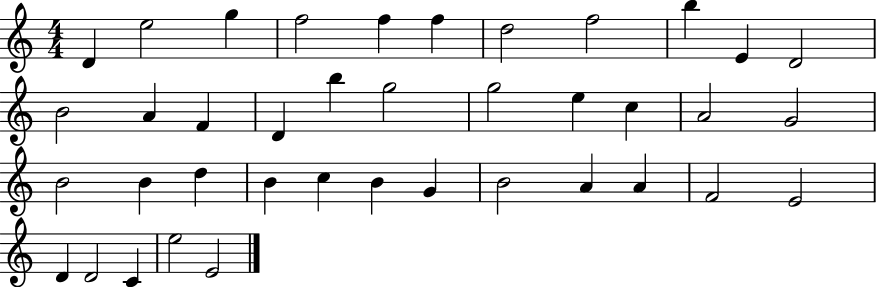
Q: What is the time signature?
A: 4/4